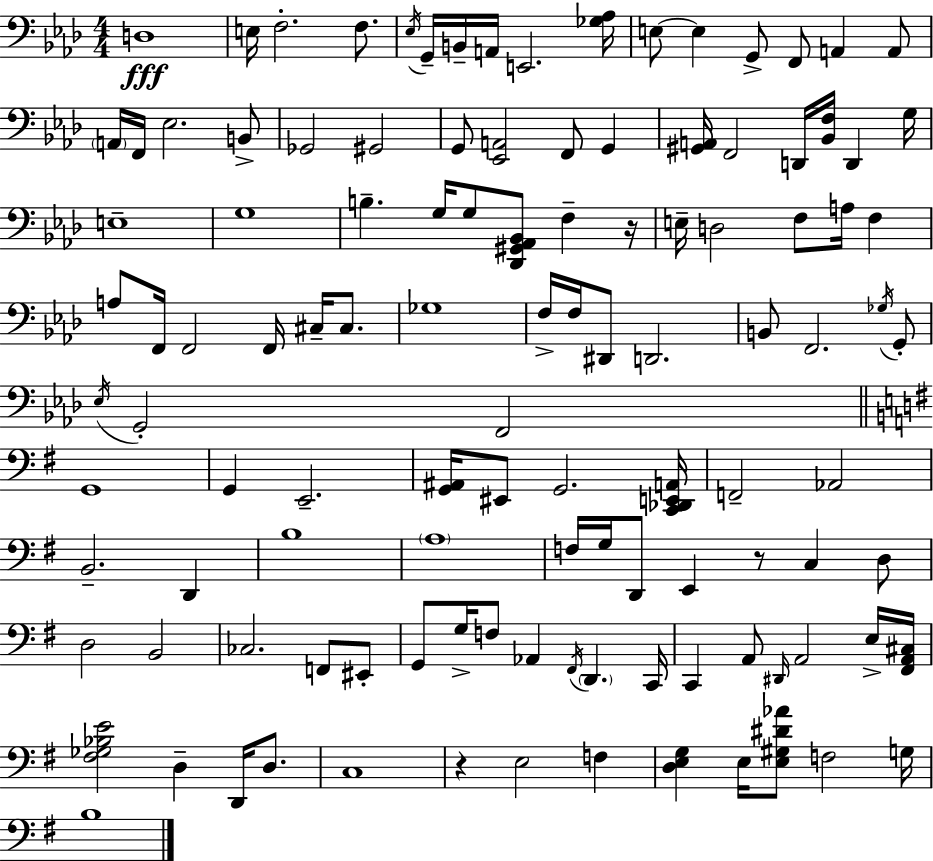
D3/w E3/s F3/h. F3/e. {Eb3/s} G2/s B2/s A2/s E2/h. [Gb3,Ab3]/s E3/e E3/q G2/e F2/e A2/q A2/e A2/s F2/s Eb3/h. B2/e Gb2/h G#2/h G2/e [Eb2,A2]/h F2/e G2/q [G#2,A2]/s F2/h D2/s [Bb2,F3]/s D2/q G3/s E3/w G3/w B3/q. G3/s G3/e [Db2,G#2,Ab2,Bb2]/e F3/q R/s E3/s D3/h F3/e A3/s F3/q A3/e F2/s F2/h F2/s C#3/s C#3/e. Gb3/w F3/s F3/s D#2/e D2/h. B2/e F2/h. {Gb3/s} G2/e {Eb3/s} G2/h F2/h G2/w G2/q E2/h. [G2,A#2]/s E#2/e G2/h. [C2,Db2,E2,A2]/s F2/h Ab2/h B2/h. D2/q B3/w A3/w F3/s G3/s D2/e E2/q R/e C3/q D3/e D3/h B2/h Cb3/h. F2/e E#2/e G2/e G3/s F3/e Ab2/q {F#2/s} D2/q. C2/s C2/q A2/e {D#2/s} A2/h E3/s [F#2,A2,C#3]/s [F#3,Gb3,Bb3,E4]/h D3/q D2/s D3/e. C3/w R/q E3/h F3/q [D3,E3,G3]/q E3/s [E3,G#3,D#4,Ab4]/e F3/h G3/s B3/w